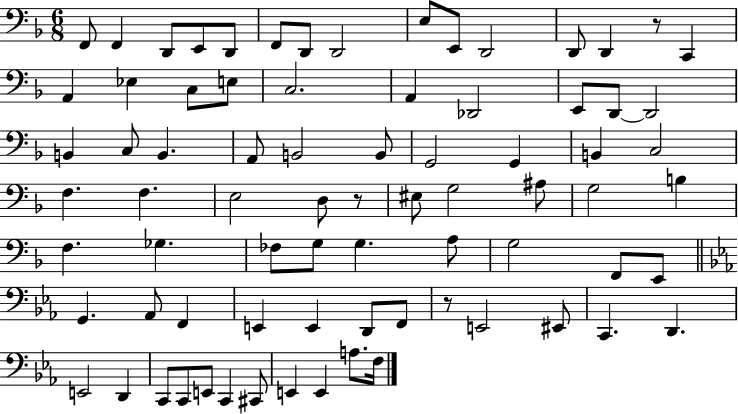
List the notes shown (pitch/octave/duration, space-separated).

F2/e F2/q D2/e E2/e D2/e F2/e D2/e D2/h E3/e E2/e D2/h D2/e D2/q R/e C2/q A2/q Eb3/q C3/e E3/e C3/h. A2/q Db2/h E2/e D2/e D2/h B2/q C3/e B2/q. A2/e B2/h B2/e G2/h G2/q B2/q C3/h F3/q. F3/q. E3/h D3/e R/e E#3/e G3/h A#3/e G3/h B3/q F3/q. Gb3/q. Fb3/e G3/e G3/q. A3/e G3/h F2/e E2/e G2/q. Ab2/e F2/q E2/q E2/q D2/e F2/e R/e E2/h E#2/e C2/q. D2/q. E2/h D2/q C2/e C2/e E2/e C2/q C#2/e E2/q E2/q A3/e. F3/s